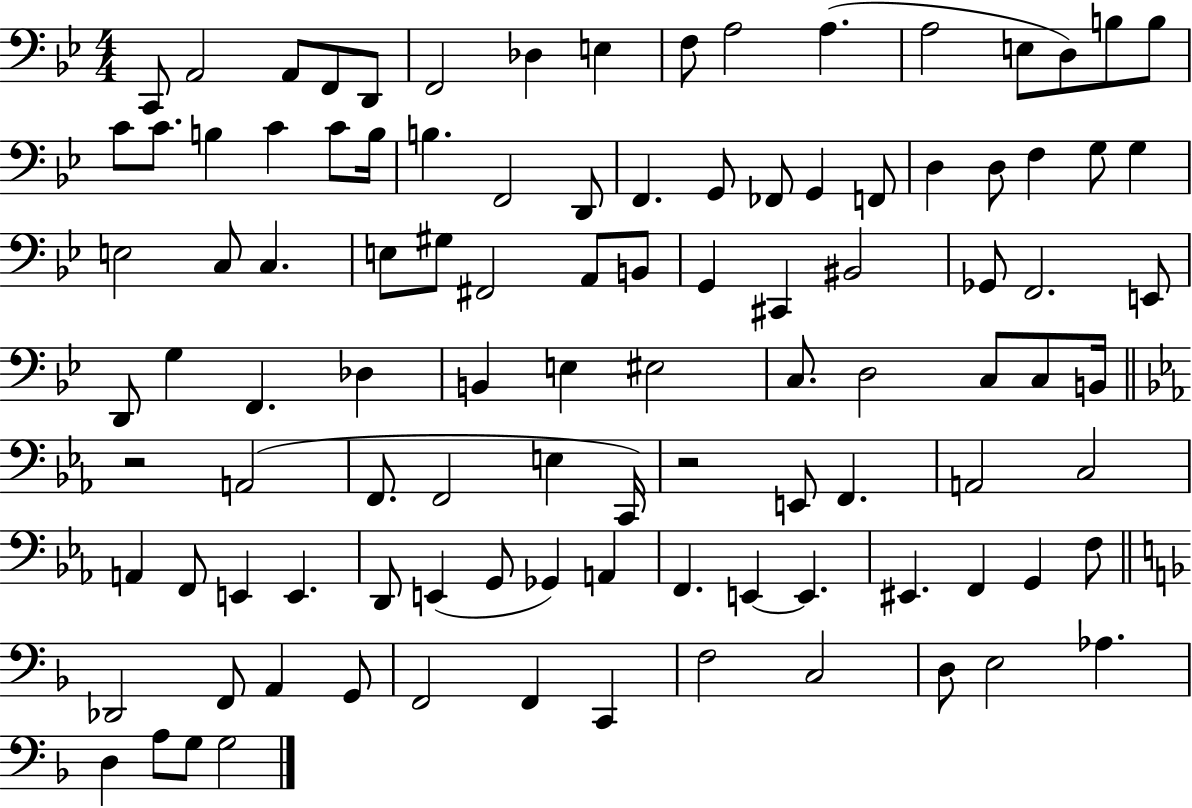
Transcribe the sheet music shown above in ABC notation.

X:1
T:
M:4/4
L:1/8
K:Bb clef=bass
C,, A,,4 A,, F,, D,, | F,,4 _D,2 =E,2 | F, A,4 (A,3 | A,4 =E, D,) =B, =B, |
C C3/2 =B,2 C2 C =B,/2 | =B,3 F,,4 D,, | F,,3 G,, _F,, G,,2 =F,, | D,2 D, F,2 G, G,2 |
=E,4 C, C,3 | =E, ^G, ^F,,4 A,, =B,, | G,,2 ^C,,2 ^B,,4 | _G,, F,,6 =E,, |
D,, G,2 F,,3 _D,2 | =B,,2 =E,2 ^E,4 | C,3/2 D,4 C, C, =B,,/2 ||
K:Cm clef=bass
z4 (=A,,4 | F,,3/2 F,,4 =E,2 C,,/2) | z4 =E,, F,,3 | =A,,4 C,4 |
=A,,2 F,, =E,,2 =E,,3 | D,, (=E,,2 G,, _G,,2) =A,,2 | F,,3 =E,,2- =E,,3 | ^E,,3 F,,2 G,,2 F, ||
K:F clef=bass
_D,,4 F,, A,,2 G,, | F,,4 F,,2 C,,2 | F,4 C,4 | D, E,4 _A,3 |
D,2 A, G, G,4 |]